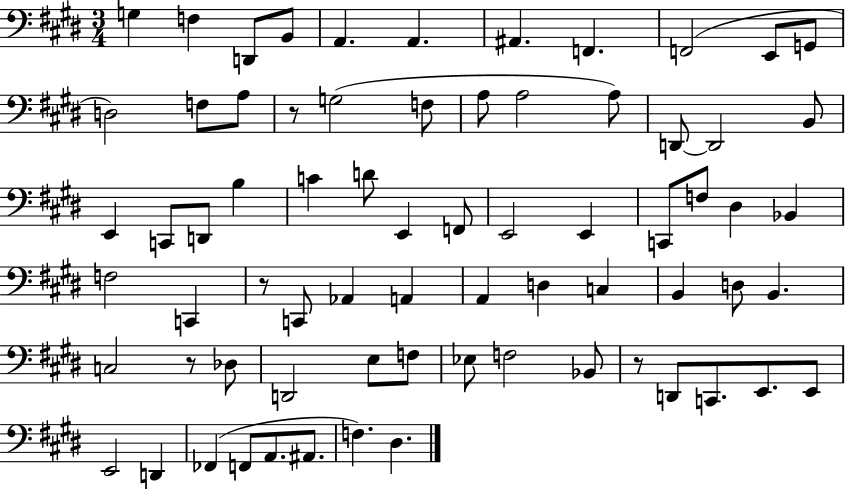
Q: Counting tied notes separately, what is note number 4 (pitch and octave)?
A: B2